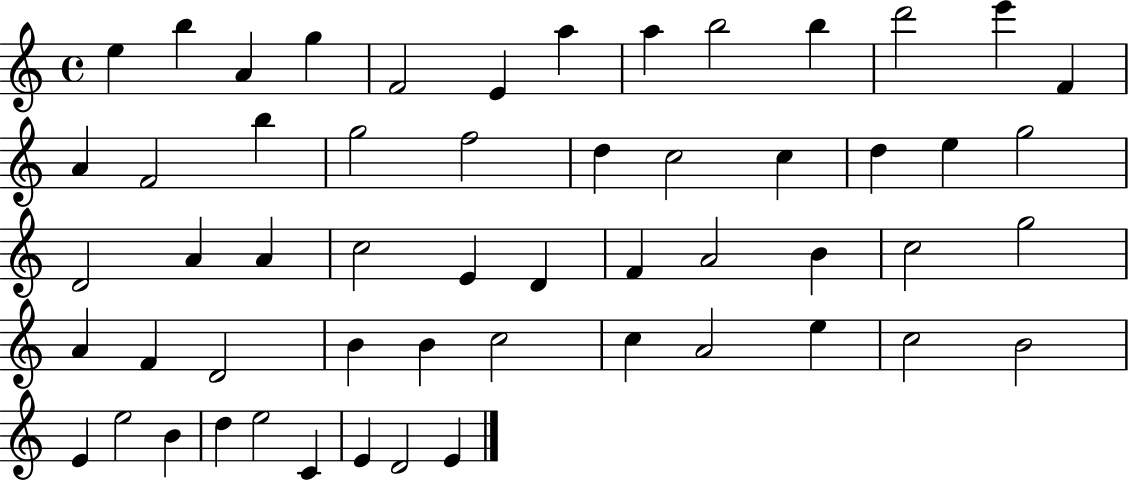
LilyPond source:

{
  \clef treble
  \time 4/4
  \defaultTimeSignature
  \key c \major
  e''4 b''4 a'4 g''4 | f'2 e'4 a''4 | a''4 b''2 b''4 | d'''2 e'''4 f'4 | \break a'4 f'2 b''4 | g''2 f''2 | d''4 c''2 c''4 | d''4 e''4 g''2 | \break d'2 a'4 a'4 | c''2 e'4 d'4 | f'4 a'2 b'4 | c''2 g''2 | \break a'4 f'4 d'2 | b'4 b'4 c''2 | c''4 a'2 e''4 | c''2 b'2 | \break e'4 e''2 b'4 | d''4 e''2 c'4 | e'4 d'2 e'4 | \bar "|."
}